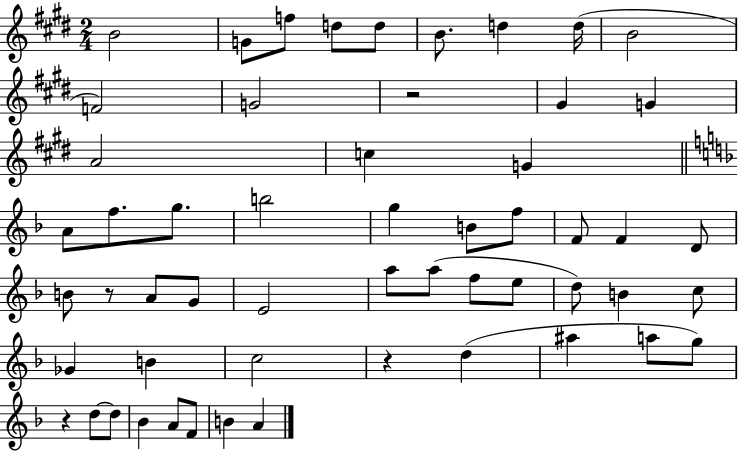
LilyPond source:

{
  \clef treble
  \numericTimeSignature
  \time 2/4
  \key e \major
  b'2 | g'8 f''8 d''8 d''8 | b'8. d''4 d''16( | b'2 | \break f'2) | g'2 | r2 | gis'4 g'4 | \break a'2 | c''4 g'4 | \bar "||" \break \key d \minor a'8 f''8. g''8. | b''2 | g''4 b'8 f''8 | f'8 f'4 d'8 | \break b'8 r8 a'8 g'8 | e'2 | a''8 a''8( f''8 e''8 | d''8) b'4 c''8 | \break ges'4 b'4 | c''2 | r4 d''4( | ais''4 a''8 g''8) | \break r4 d''8~ d''8 | bes'4 a'8 f'8 | b'4 a'4 | \bar "|."
}